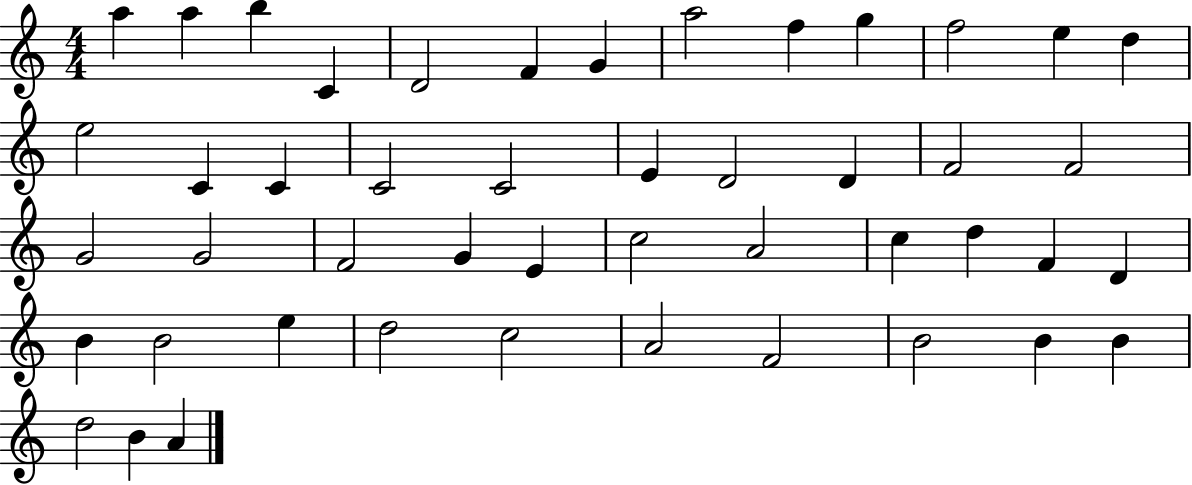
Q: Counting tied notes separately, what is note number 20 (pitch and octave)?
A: D4